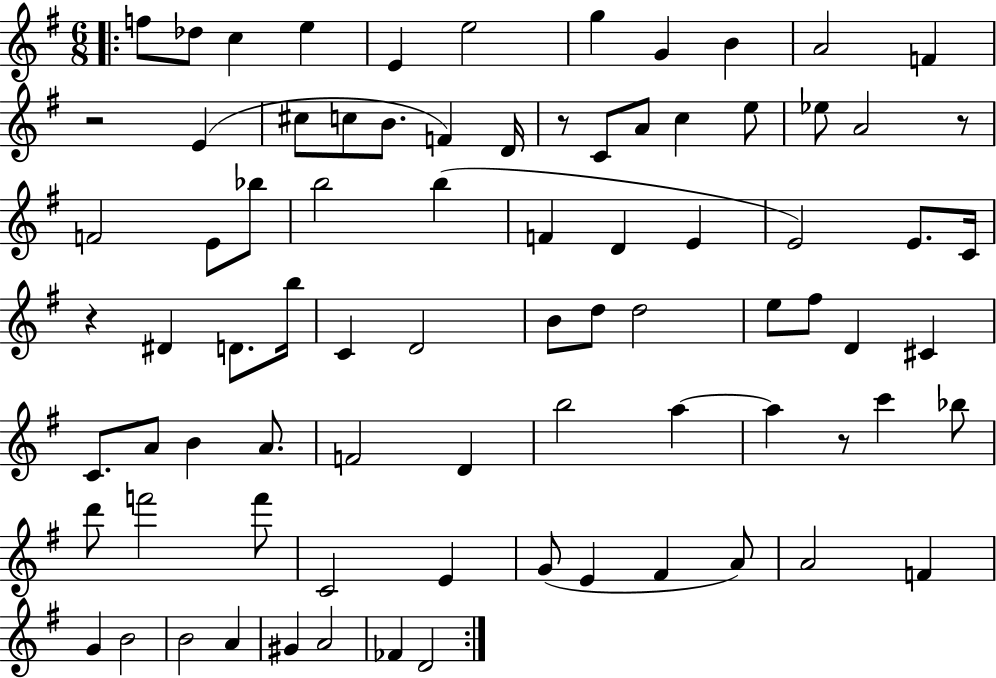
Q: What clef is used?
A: treble